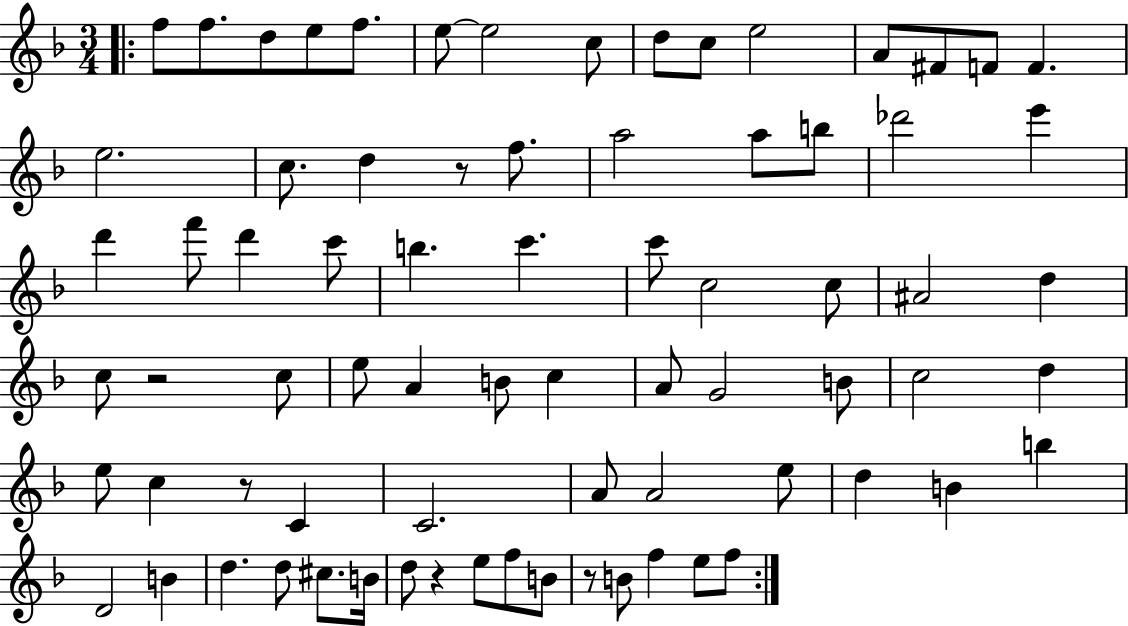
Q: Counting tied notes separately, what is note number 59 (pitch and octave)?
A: D5